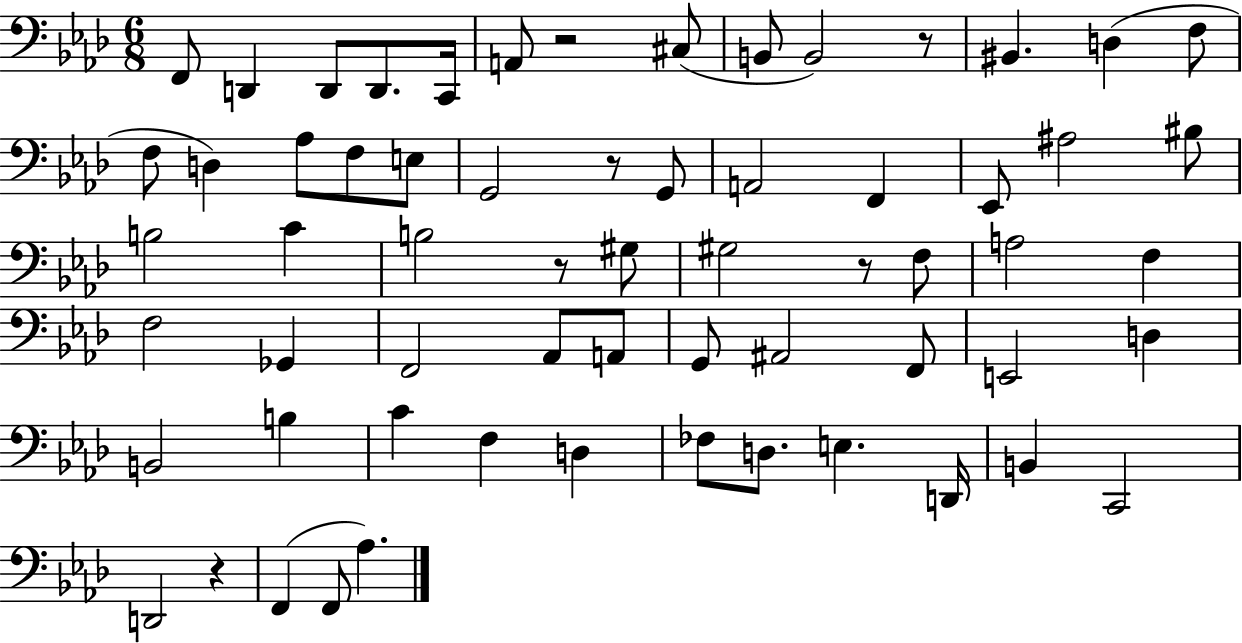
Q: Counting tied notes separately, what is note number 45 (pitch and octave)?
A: C4